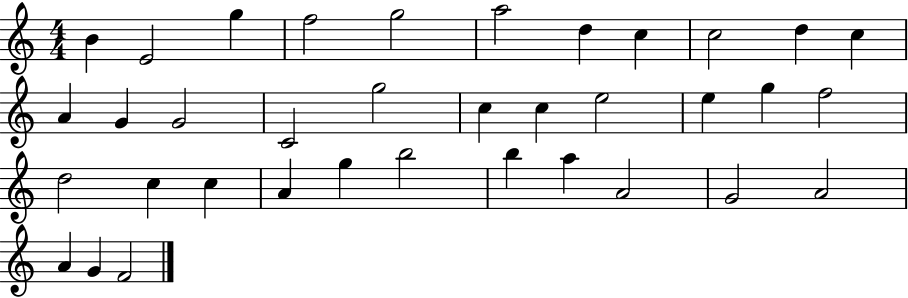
B4/q E4/h G5/q F5/h G5/h A5/h D5/q C5/q C5/h D5/q C5/q A4/q G4/q G4/h C4/h G5/h C5/q C5/q E5/h E5/q G5/q F5/h D5/h C5/q C5/q A4/q G5/q B5/h B5/q A5/q A4/h G4/h A4/h A4/q G4/q F4/h